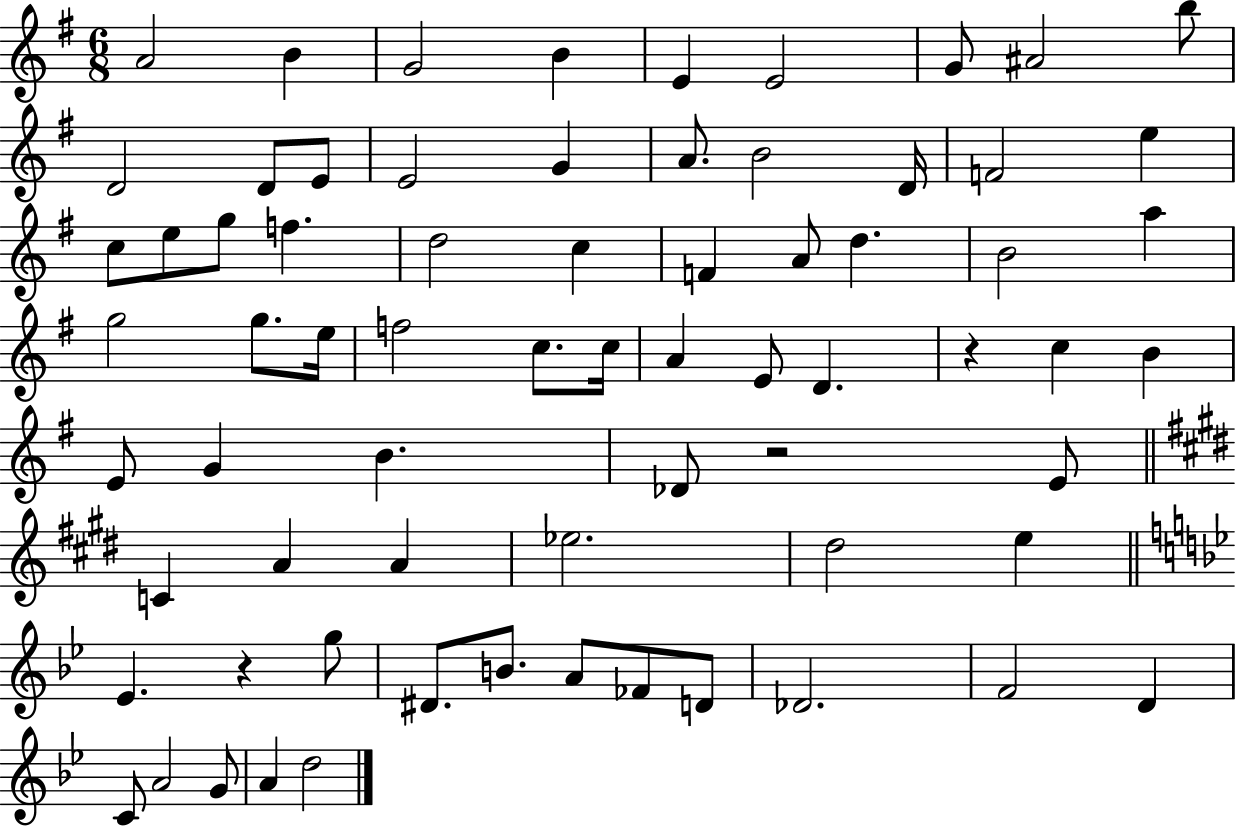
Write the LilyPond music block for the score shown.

{
  \clef treble
  \numericTimeSignature
  \time 6/8
  \key g \major
  a'2 b'4 | g'2 b'4 | e'4 e'2 | g'8 ais'2 b''8 | \break d'2 d'8 e'8 | e'2 g'4 | a'8. b'2 d'16 | f'2 e''4 | \break c''8 e''8 g''8 f''4. | d''2 c''4 | f'4 a'8 d''4. | b'2 a''4 | \break g''2 g''8. e''16 | f''2 c''8. c''16 | a'4 e'8 d'4. | r4 c''4 b'4 | \break e'8 g'4 b'4. | des'8 r2 e'8 | \bar "||" \break \key e \major c'4 a'4 a'4 | ees''2. | dis''2 e''4 | \bar "||" \break \key bes \major ees'4. r4 g''8 | dis'8. b'8. a'8 fes'8 d'8 | des'2. | f'2 d'4 | \break c'8 a'2 g'8 | a'4 d''2 | \bar "|."
}